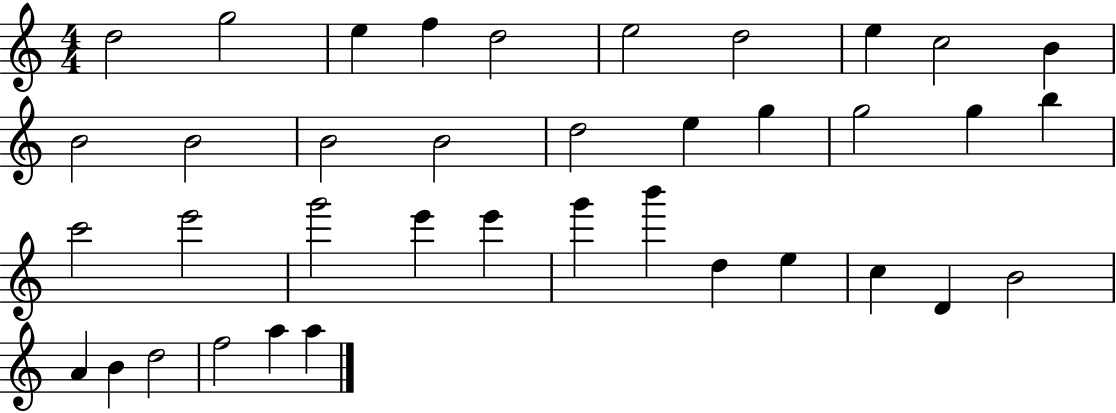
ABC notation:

X:1
T:
M:4/4
L:1/8
K:C
d4 g4 | e2 f2 d4 | e4 d4 | e2 c4 B2 |
B4 B4 | B4 B4 | d4 e2 g2 | g4 g2 b2 |
c'4 e'4 | g'4 e'2 e'2 | g'2 b'2 d2 e2 | c2 D2 B4 |
A2 B2 d4 | f4 a2 a2 |]